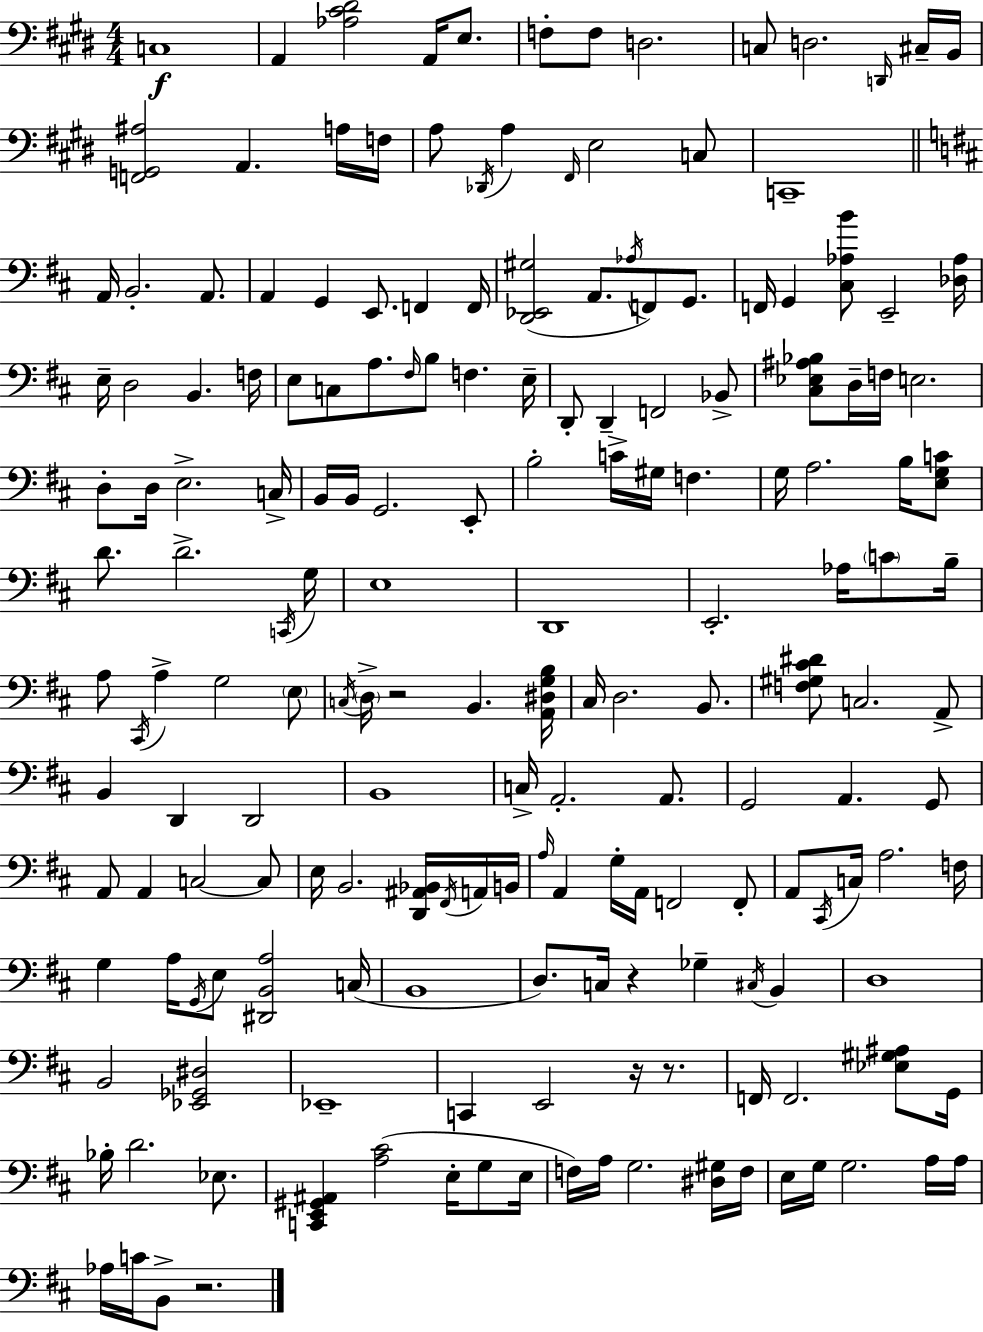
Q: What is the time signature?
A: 4/4